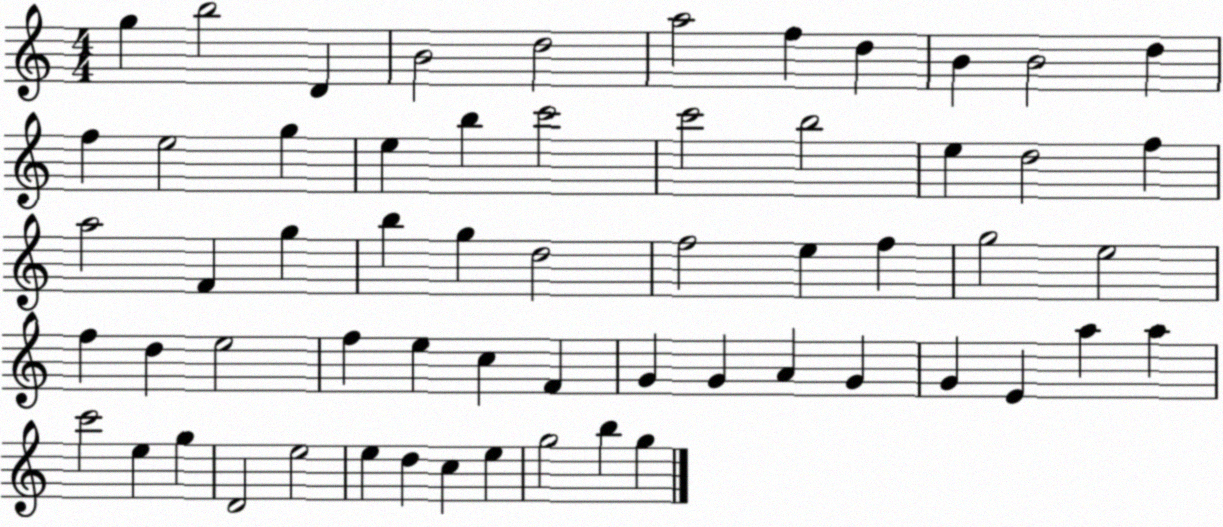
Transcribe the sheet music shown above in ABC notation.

X:1
T:
M:4/4
L:1/8
K:C
g2 b4 D2 | B4 d4 | a4 f2 d2 | B2 B4 d2 |
f2 e4 g2 | e2 b2 c'4 | c'4 b4 | e2 d4 f2 |
a4 F2 g2 | b2 g2 d4 | f4 e2 f2 | g4 e4 |
f2 d2 e4 | f2 e2 c2 F2 | G2 G2 A2 G2 | G2 E2 a2 a2 |
c'4 e2 g2 | D4 e4 | e2 d2 c2 e2 | g4 b2 g2 |]